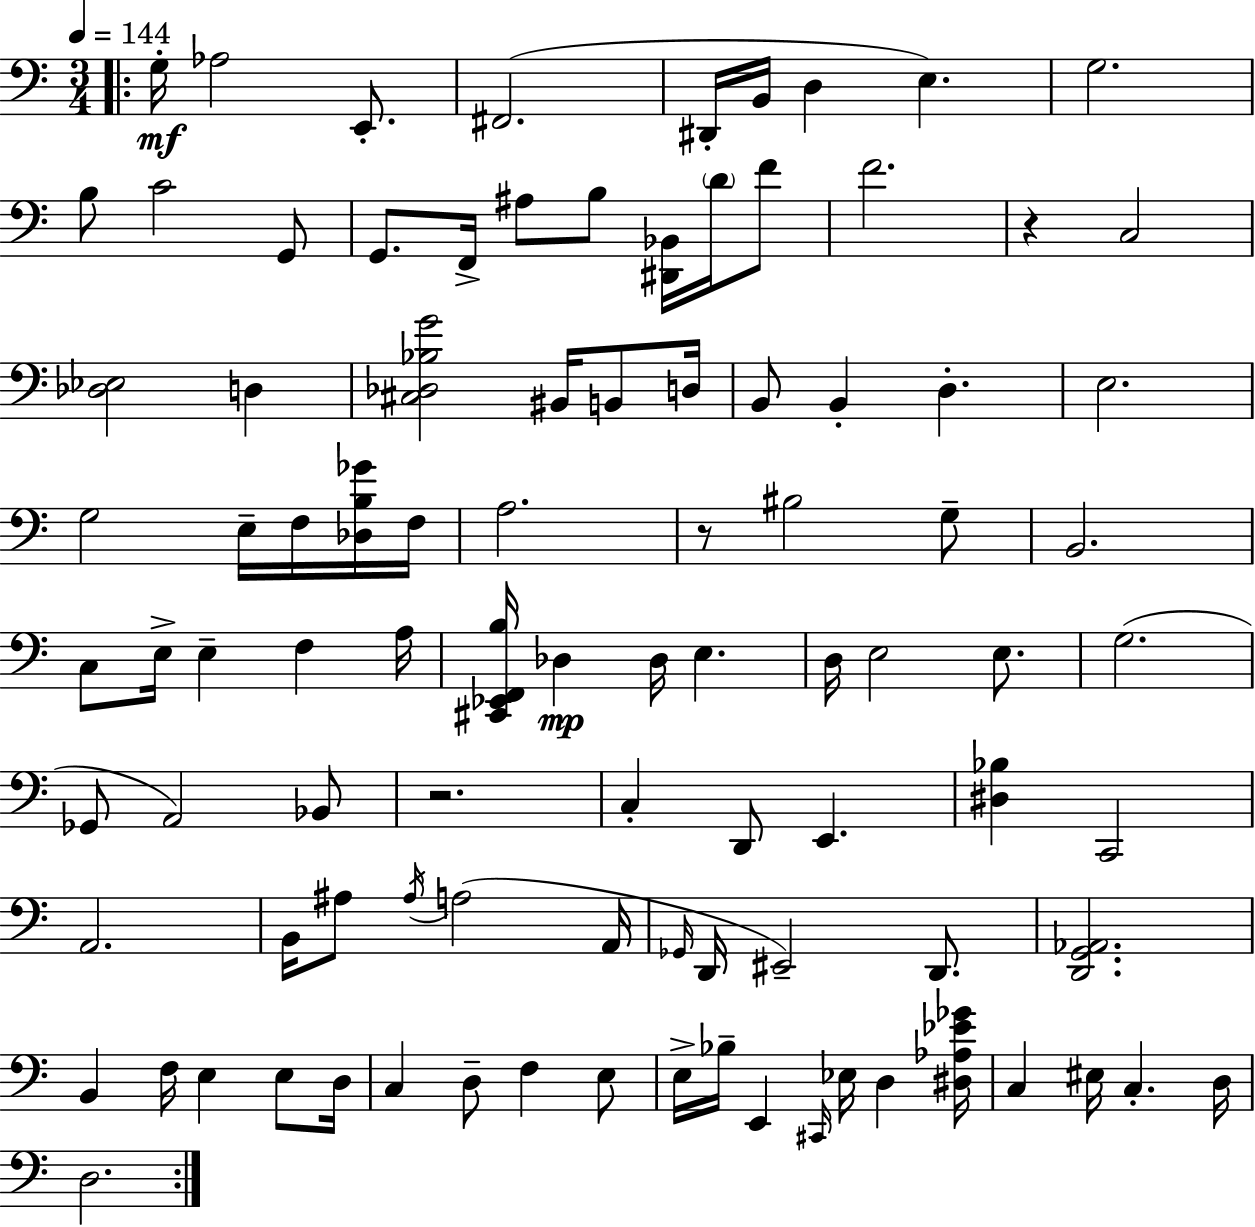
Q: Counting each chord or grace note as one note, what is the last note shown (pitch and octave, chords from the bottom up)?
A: D3